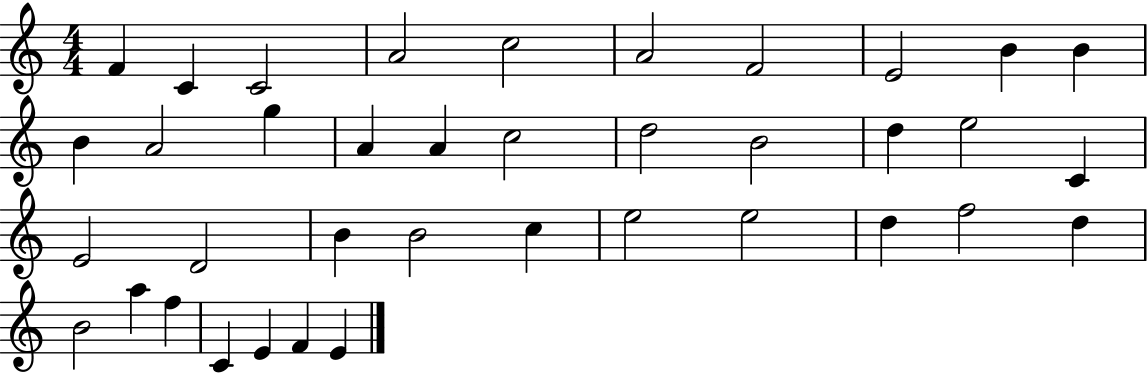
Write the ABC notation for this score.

X:1
T:
M:4/4
L:1/8
K:C
F2 C2 C4 | A4 c4 | A4 F4 | E4 B2 B2 |
B2 A4 g2 | A2 A2 c4 | d4 B4 | d2 e4 C2 |
E4 D4 | B2 B4 c2 | e4 e4 | d2 f4 d2 |
B4 a2 f2 | C2 E2 F2 E2 |]